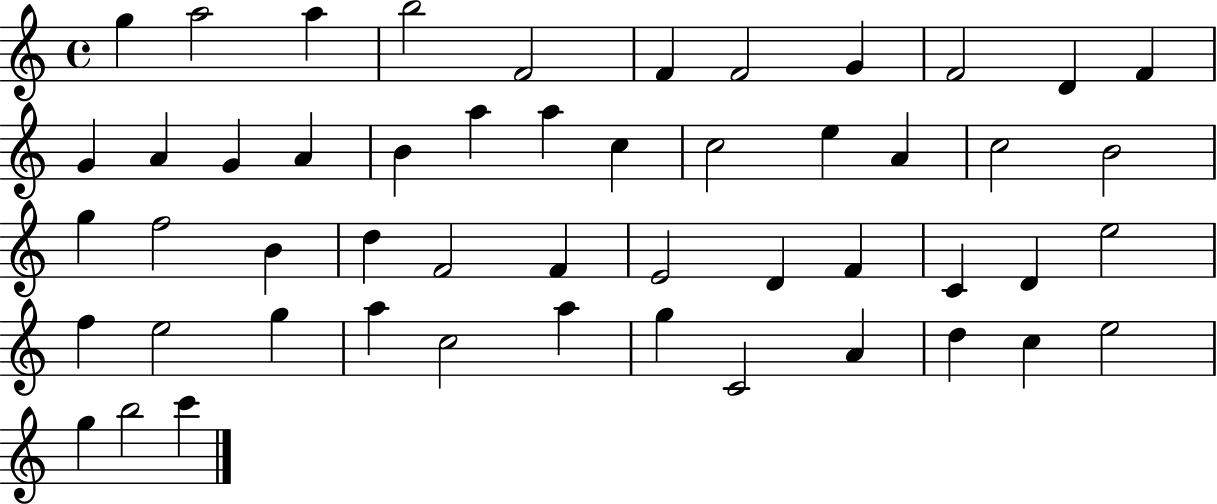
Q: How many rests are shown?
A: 0